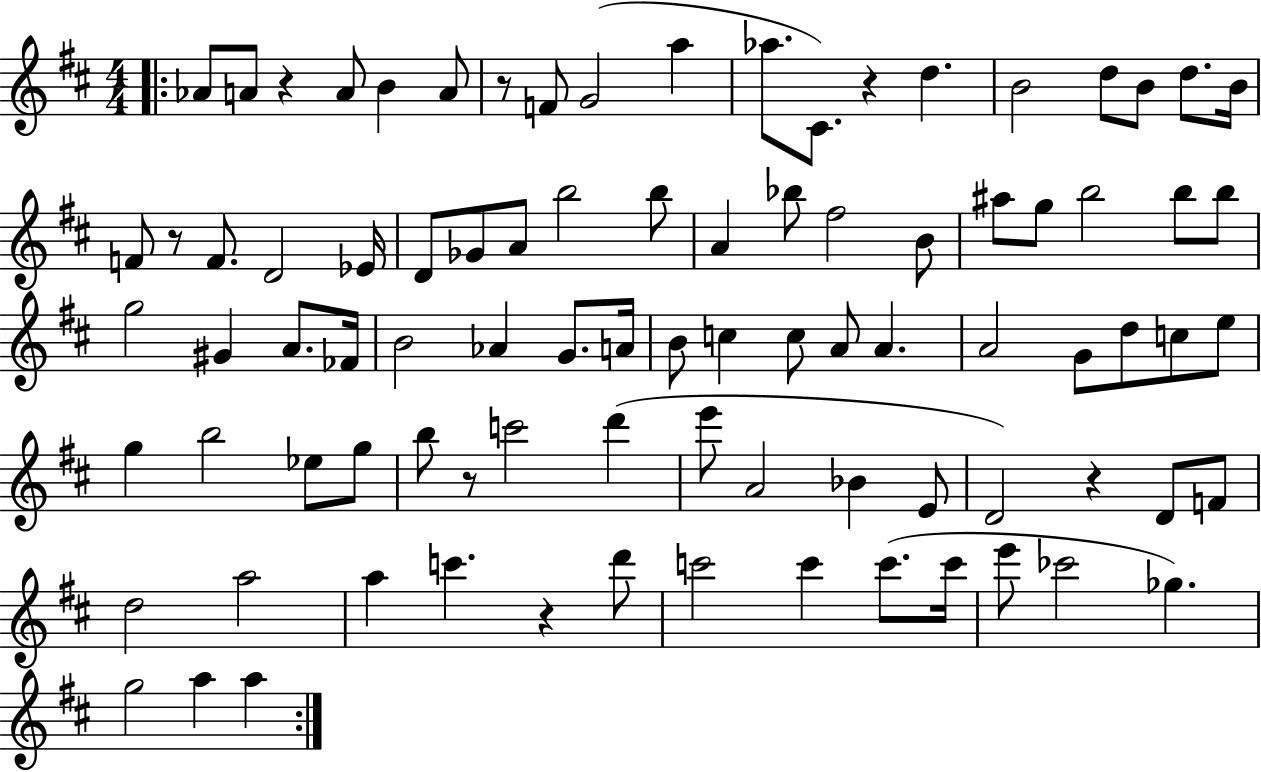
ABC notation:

X:1
T:
M:4/4
L:1/8
K:D
|: _A =A z2 =A B2 =A | z =F (G4 a2 | _a3/2 C3/2) z2 d3 | B4 d B d3/2 B/2 |
=F z =F3/2 D4 _E/2 | D _G A b4 b | A2 _b f4 =B | ^a g b4 b b |
g4 ^G2 A3/2 _F/2 | B4 _A2 G3/2 =A/2 | B =c2 =c A A3 | A4 G d =c e |
g2 b4 _e g | b z =c'4 (d'2 | e' A4 _B2 E | D4) z2 D =F |
d4 a4 | a2 =c'3 z2 d' | =c'4 =c'2 (=c'3/2 =c'/2 | e' _c'4 _g3) |
g4 a2 a2 :|